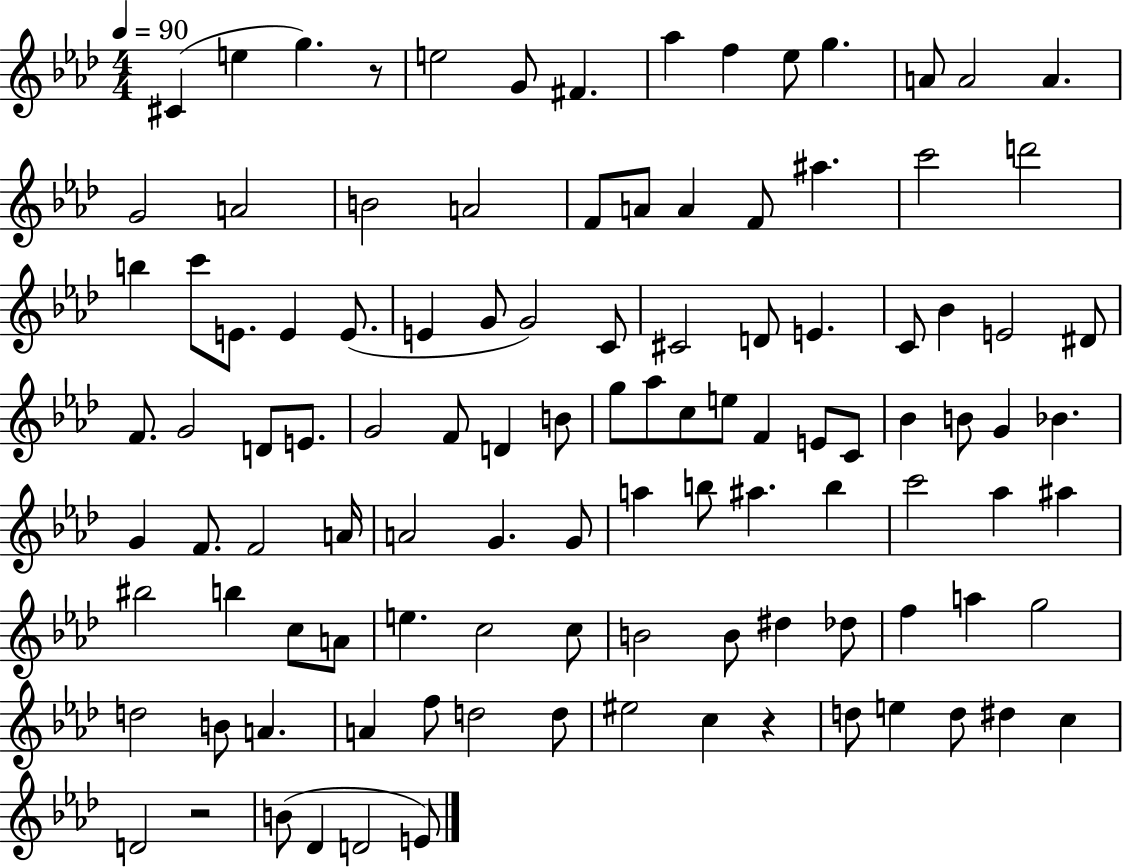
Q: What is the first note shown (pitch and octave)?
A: C#4